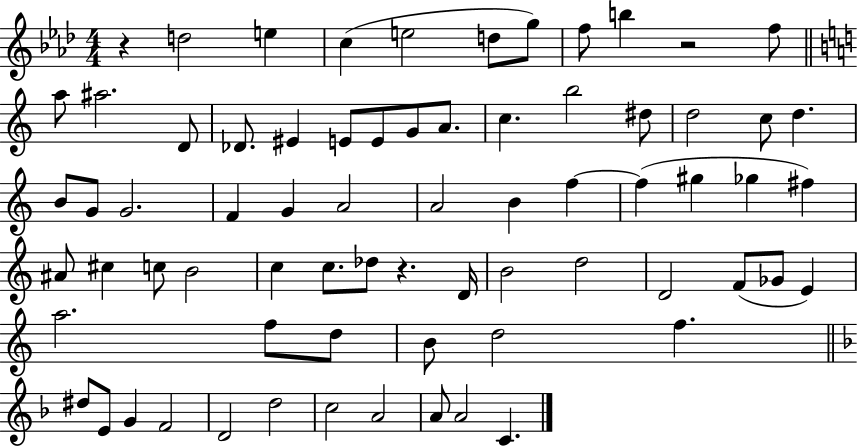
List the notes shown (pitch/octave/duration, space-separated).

R/q D5/h E5/q C5/q E5/h D5/e G5/e F5/e B5/q R/h F5/e A5/e A#5/h. D4/e Db4/e. E#4/q E4/e E4/e G4/e A4/e. C5/q. B5/h D#5/e D5/h C5/e D5/q. B4/e G4/e G4/h. F4/q G4/q A4/h A4/h B4/q F5/q F5/q G#5/q Gb5/q F#5/q A#4/e C#5/q C5/e B4/h C5/q C5/e. Db5/e R/q. D4/s B4/h D5/h D4/h F4/e Gb4/e E4/q A5/h. F5/e D5/e B4/e D5/h F5/q. D#5/e E4/e G4/q F4/h D4/h D5/h C5/h A4/h A4/e A4/h C4/q.